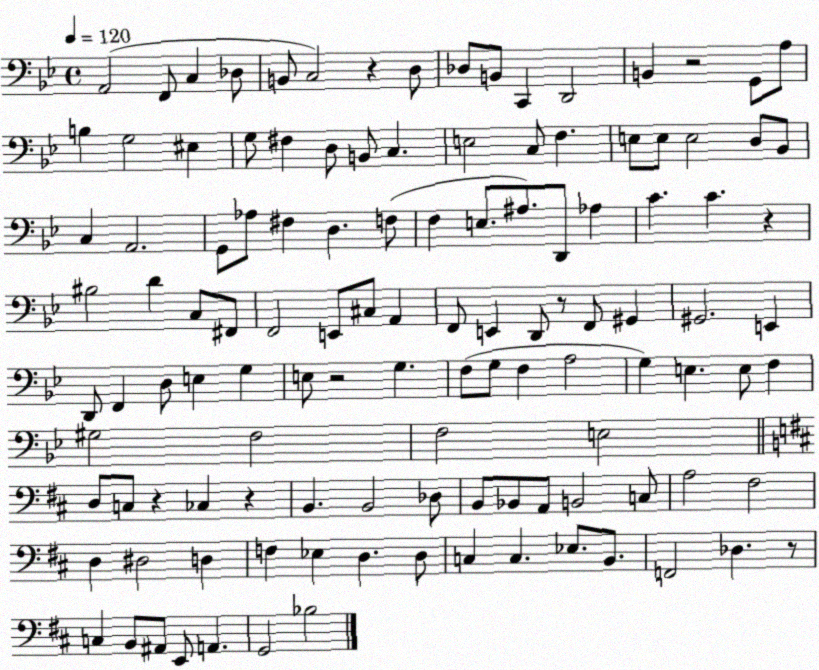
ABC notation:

X:1
T:
M:C
L:1/8
Q:1/4=120
K:Bb clef=bass
(A,,4 F,, C,2 _D, | =B,, C,4) z2 D, | _D, =B,, C,,2 =D,,4 | =B,,2 z4 G,, A, |
=B,2 G,4 ^E,2 | G, ^F,2 D, =B,, C,3 | =E,4 C, F,3 | =E, =E, =E,4 D, B,, |
C,2 A,,6 | G,, _A, ^F,2 D,3 (=F, | F,2 =E,3/2 ^A,3/2) D,, _A,2 | C3 C3 z2 |
^B,4 D2 C, ^F,, | F,,4 =E,, ^C, A,,2 | F,, =E,,2 D,, z F,, ^G,,2 | ^G,,6 =E,,2 |
D,, F,,2 D, =E,2 G,2 | =E, z4 G,3 | (F, G, F,2 A,4 | G,2) =E,3 =E, F,2 |
^G,4 F,4 | F,4 =E,4 ||
K:D clef=bass
D, =C, z2 _C,2 z2 | B,,3 B,,4 _D, | B,, _B,, A,, =B,,4 =C, | A,4 F,4 |
D,2 ^D,4 =D,2 | =F,2 _E,2 D,3 D, | =C,2 =C,3 _E,3/2 B,,3/2 | =F,,4 _D,3 z |
=C,2 B,, ^A,, E,, =A,,3 | G,,4 _B,4 |]